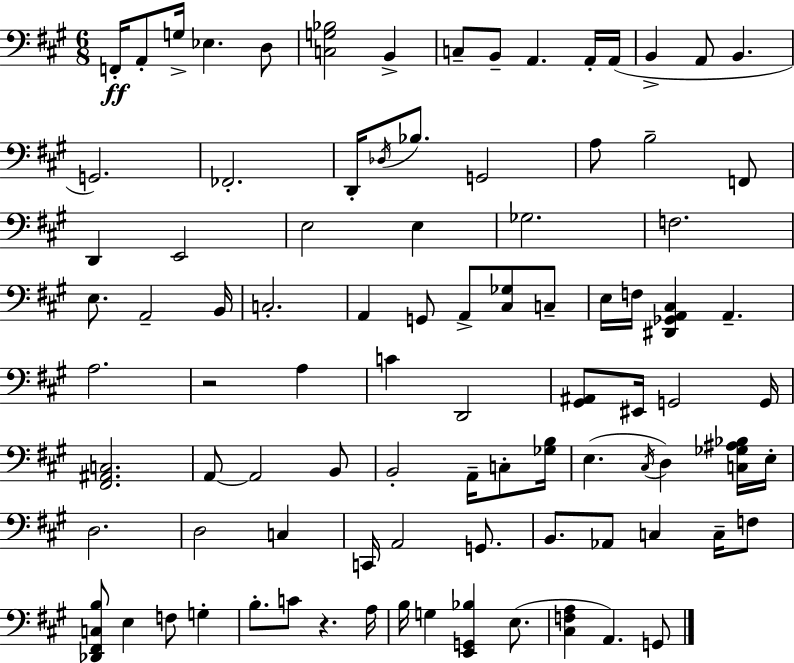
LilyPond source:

{
  \clef bass
  \numericTimeSignature
  \time 6/8
  \key a \major
  f,16-.\ff a,8-. g16-> ees4. d8 | <c g bes>2 b,4-> | c8-- b,8-- a,4. a,16-. a,16( | b,4-> a,8 b,4. | \break g,2.) | fes,2.-. | d,16-. \acciaccatura { des16 } bes8. g,2 | a8 b2-- f,8 | \break d,4 e,2 | e2 e4 | ges2. | f2. | \break e8. a,2-- b,16 | c2.-. | a,4 g,8 a,8-> <cis ges>8 c8-- | e16 f16 <dis, ges, a, cis>4 a,4.-- | \break a2. | r2 a4 | c'4 d,2 | <gis, ais,>8 eis,16 g,2 g,16 | \break <fis, ais, c>2. | a,8~ a,2 b,8 | b,2-. a,16-- c8-. <ges b>16 | e4.( \acciaccatura { cis16 } d4) <c ges ais bes>16 e16-. | \break d2. | d2 c4 | c,16 a,2 g,8. | b,8. aes,8 c4 c16-- f8 | \break <des, fis, c b>8 e4 f8 g4-. | b8.-. c'8 r4. a16 | b16 g4 <e, g, bes>4 e8.( | <cis f a>4 a,4.) g,8 | \break \bar "|."
}